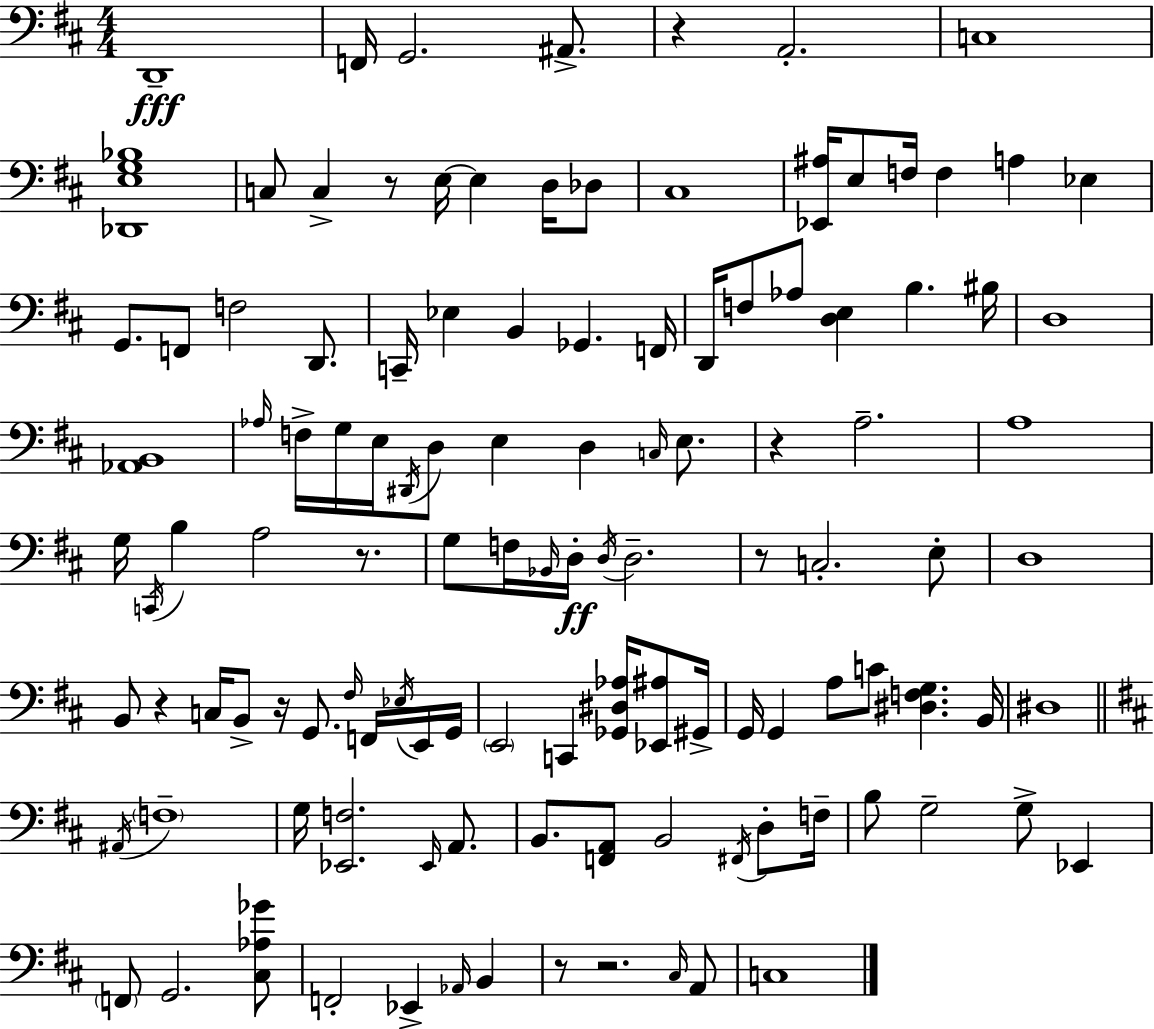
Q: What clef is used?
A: bass